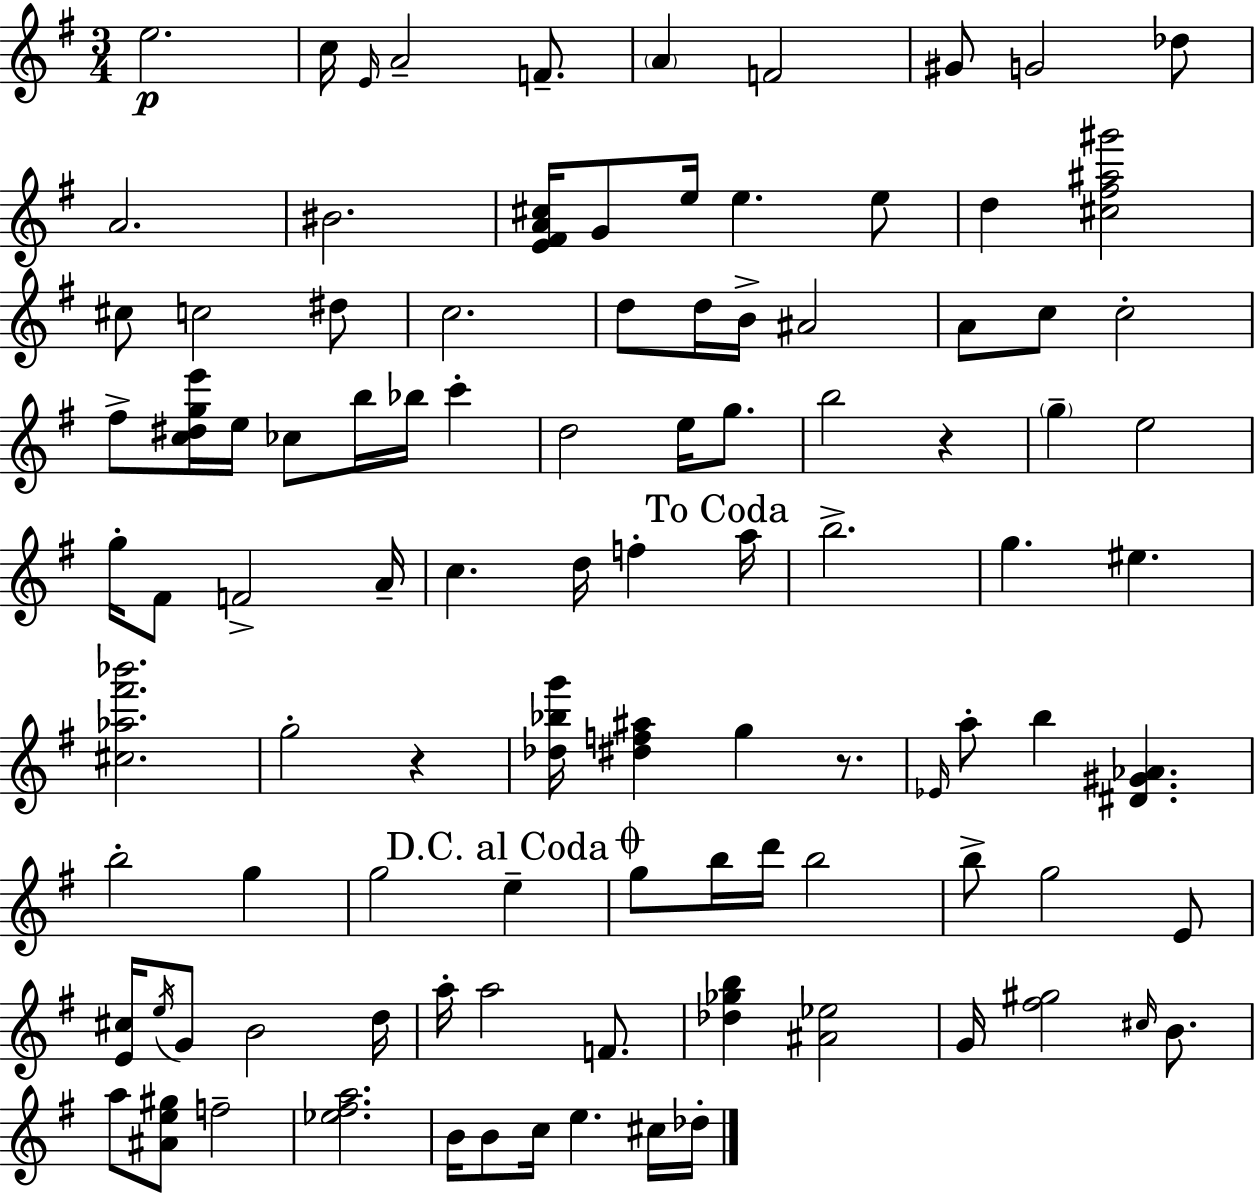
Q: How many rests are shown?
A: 3